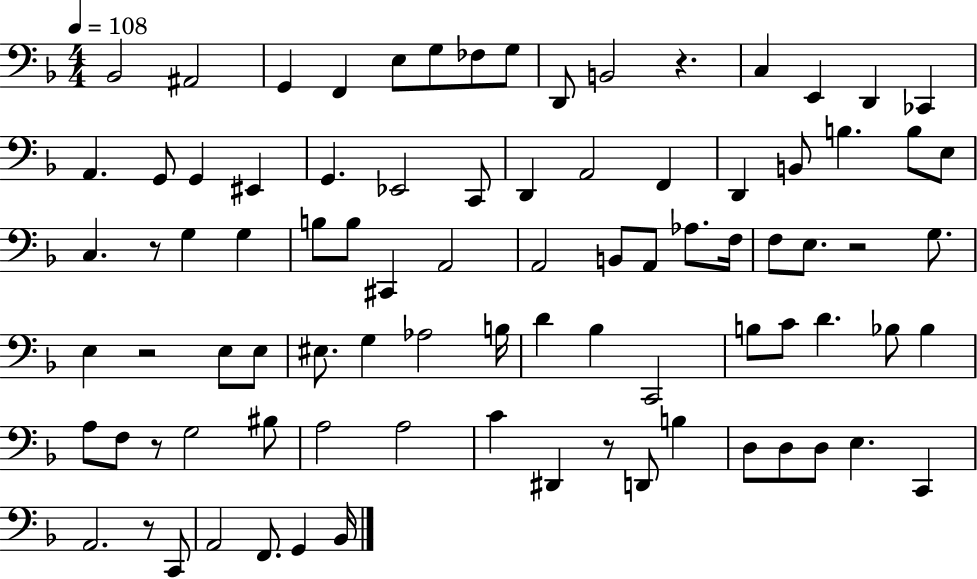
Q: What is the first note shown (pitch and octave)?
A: Bb2